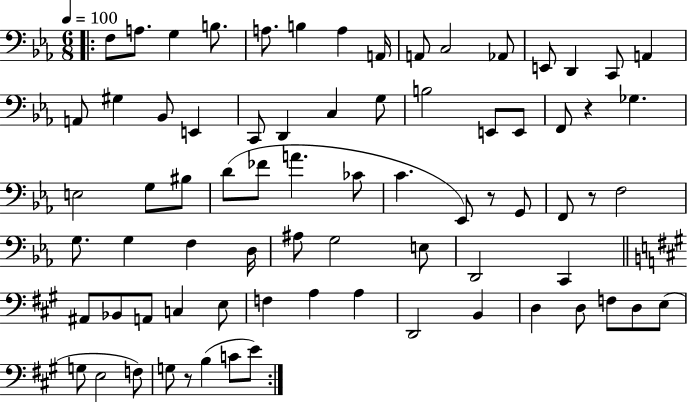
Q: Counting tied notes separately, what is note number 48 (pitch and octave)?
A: D2